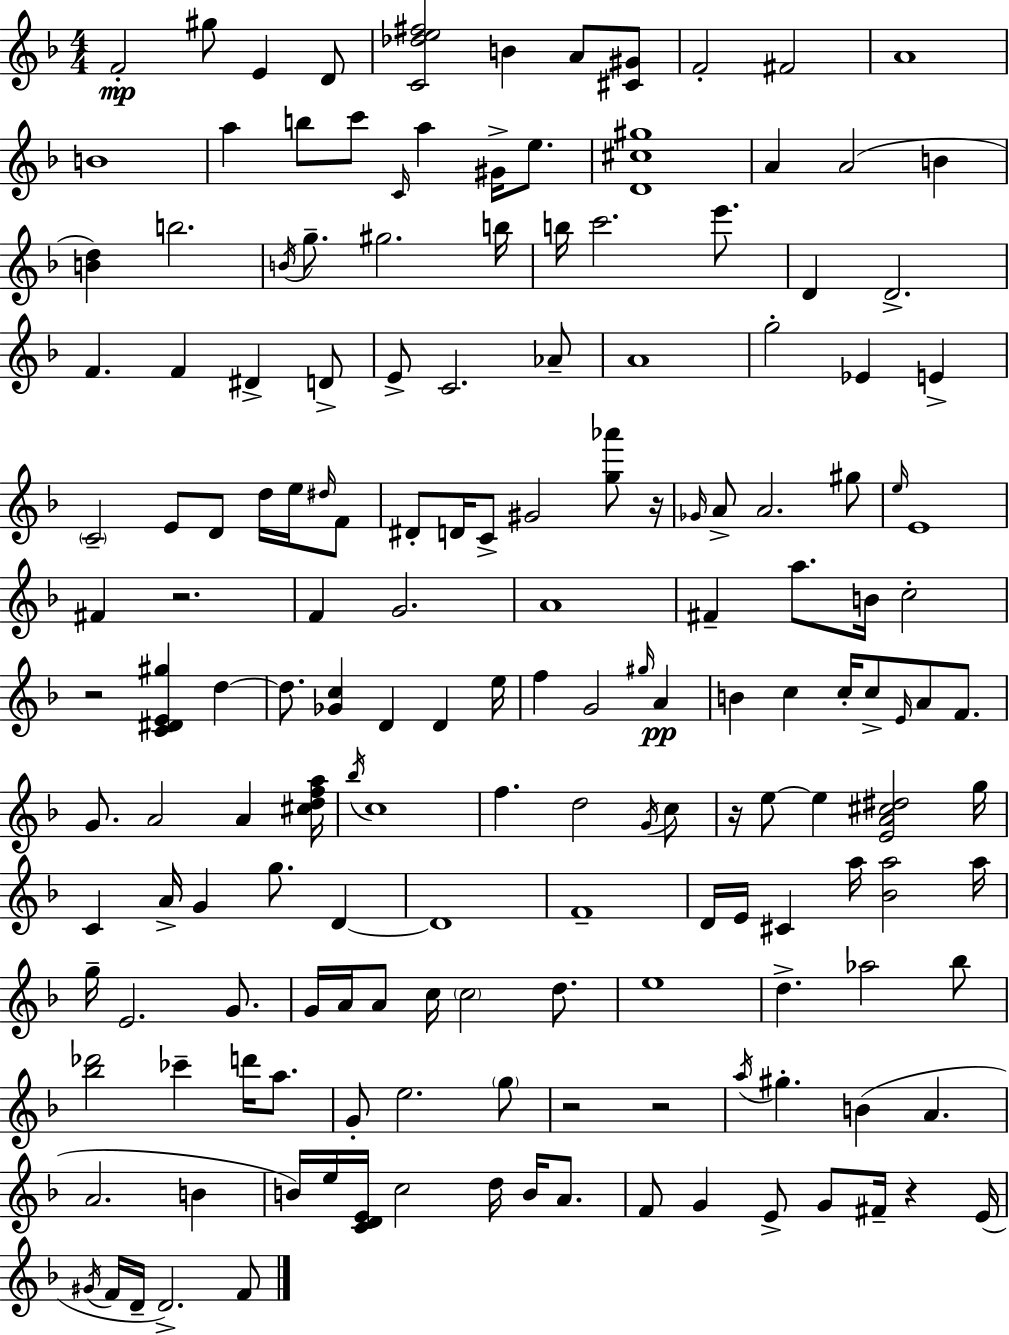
F4/h G#5/e E4/q D4/e [C4,Db5,E5,F#5]/h B4/q A4/e [C#4,G#4]/e F4/h F#4/h A4/w B4/w A5/q B5/e C6/e {C4/s} A5/q G#4/s E5/e. [D4,C#5,G#5]/w A4/q A4/h B4/q [B4,D5]/q B5/h. {B4/s} G5/e. G#5/h. B5/s B5/s C6/h. E6/e. D4/q D4/h. F4/q. F4/q D#4/q D4/e E4/e C4/h. Ab4/e A4/w G5/h Eb4/q E4/q C4/h E4/e D4/e D5/s E5/s {D#5/s} F4/e D#4/e D4/s C4/e G#4/h [G5,Ab6]/e R/s {Gb4/s} A4/e A4/h. G#5/e {E5/s} E4/w F#4/q R/h. F4/q G4/h. A4/w F#4/q A5/e. B4/s C5/h R/h [C4,D#4,E4,G#5]/q D5/q D5/e. [Gb4,C5]/q D4/q D4/q E5/s F5/q G4/h {G#5/s} A4/q B4/q C5/q C5/s C5/e {E4/s} A4/e F4/e. G4/e. A4/h A4/q [C#5,D5,F5,A5]/s {Bb5/s} C5/w F5/q. D5/h {G4/s} C5/e R/s E5/e E5/q [E4,A4,C#5,D#5]/h G5/s C4/q A4/s G4/q G5/e. D4/q D4/w F4/w D4/s E4/s C#4/q A5/s [Bb4,A5]/h A5/s G5/s E4/h. G4/e. G4/s A4/s A4/e C5/s C5/h D5/e. E5/w D5/q. Ab5/h Bb5/e [Bb5,Db6]/h Cb6/q D6/s A5/e. G4/e E5/h. G5/e R/h R/h {A5/s} G#5/q. B4/q A4/q. A4/h. B4/q B4/s E5/s [C4,D4,E4]/s C5/h D5/s B4/s A4/e. F4/e G4/q E4/e G4/e F#4/s R/q E4/s {G#4/s} F4/s D4/s D4/h. F4/e